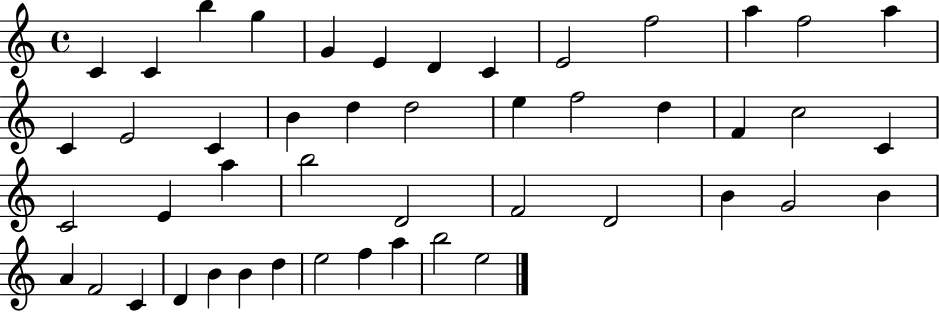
{
  \clef treble
  \time 4/4
  \defaultTimeSignature
  \key c \major
  c'4 c'4 b''4 g''4 | g'4 e'4 d'4 c'4 | e'2 f''2 | a''4 f''2 a''4 | \break c'4 e'2 c'4 | b'4 d''4 d''2 | e''4 f''2 d''4 | f'4 c''2 c'4 | \break c'2 e'4 a''4 | b''2 d'2 | f'2 d'2 | b'4 g'2 b'4 | \break a'4 f'2 c'4 | d'4 b'4 b'4 d''4 | e''2 f''4 a''4 | b''2 e''2 | \break \bar "|."
}